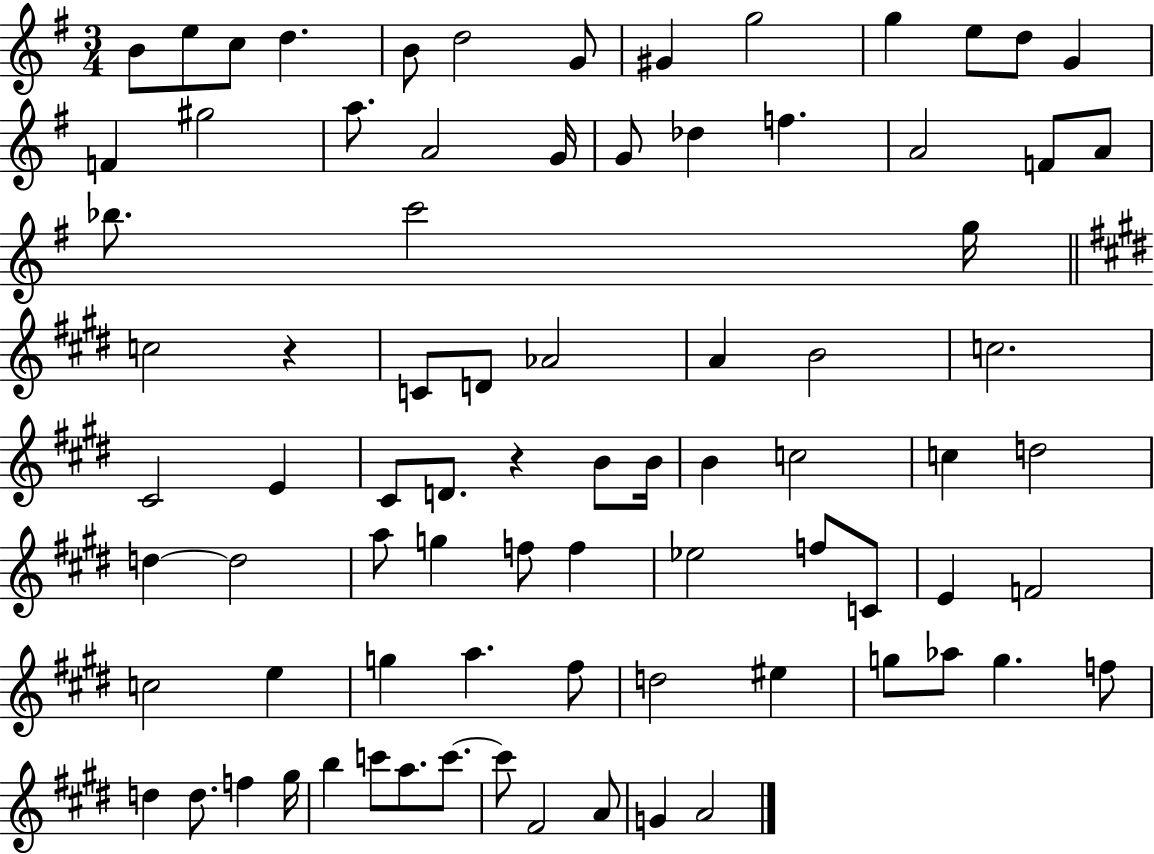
B4/e E5/e C5/e D5/q. B4/e D5/h G4/e G#4/q G5/h G5/q E5/e D5/e G4/q F4/q G#5/h A5/e. A4/h G4/s G4/e Db5/q F5/q. A4/h F4/e A4/e Bb5/e. C6/h G5/s C5/h R/q C4/e D4/e Ab4/h A4/q B4/h C5/h. C#4/h E4/q C#4/e D4/e. R/q B4/e B4/s B4/q C5/h C5/q D5/h D5/q D5/h A5/e G5/q F5/e F5/q Eb5/h F5/e C4/e E4/q F4/h C5/h E5/q G5/q A5/q. F#5/e D5/h E#5/q G5/e Ab5/e G5/q. F5/e D5/q D5/e. F5/q G#5/s B5/q C6/e A5/e. C6/e. C6/e F#4/h A4/e G4/q A4/h